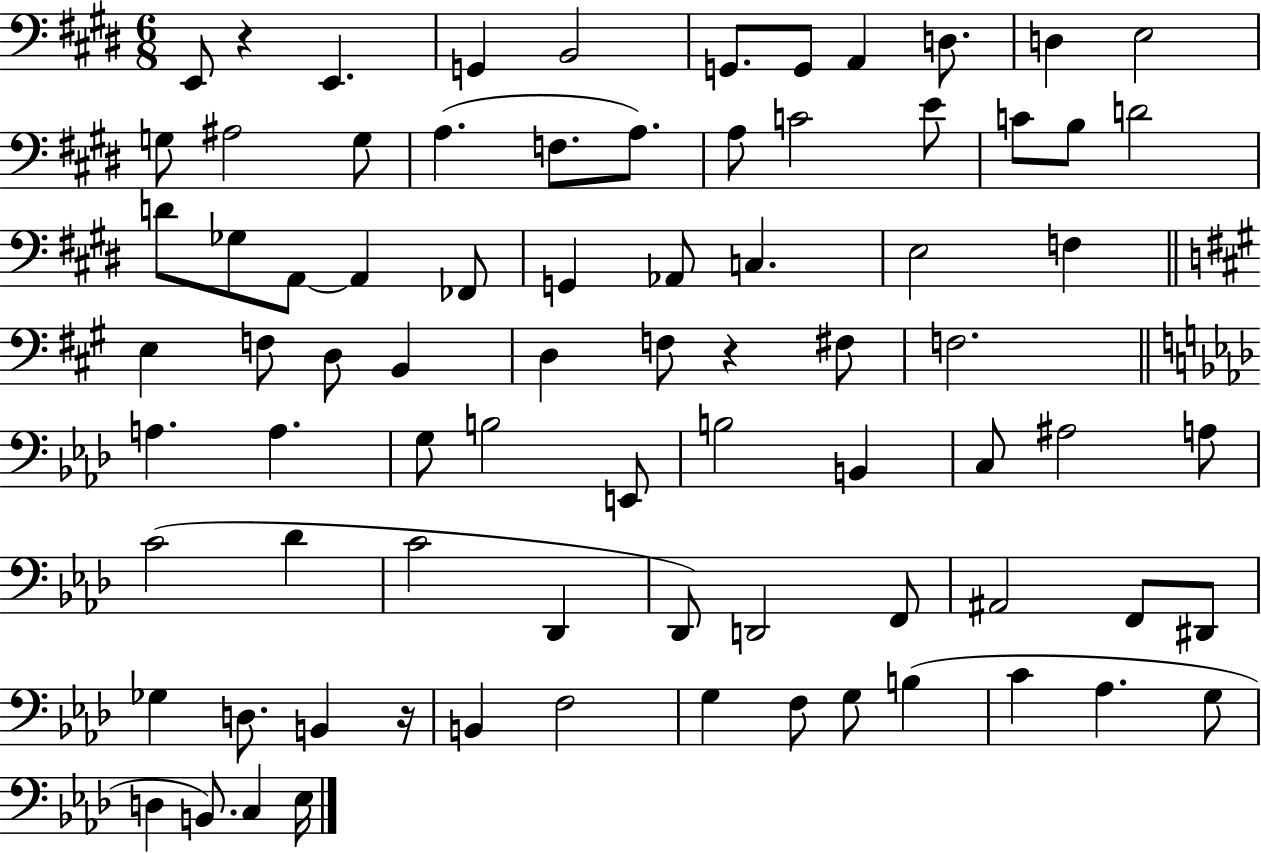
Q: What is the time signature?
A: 6/8